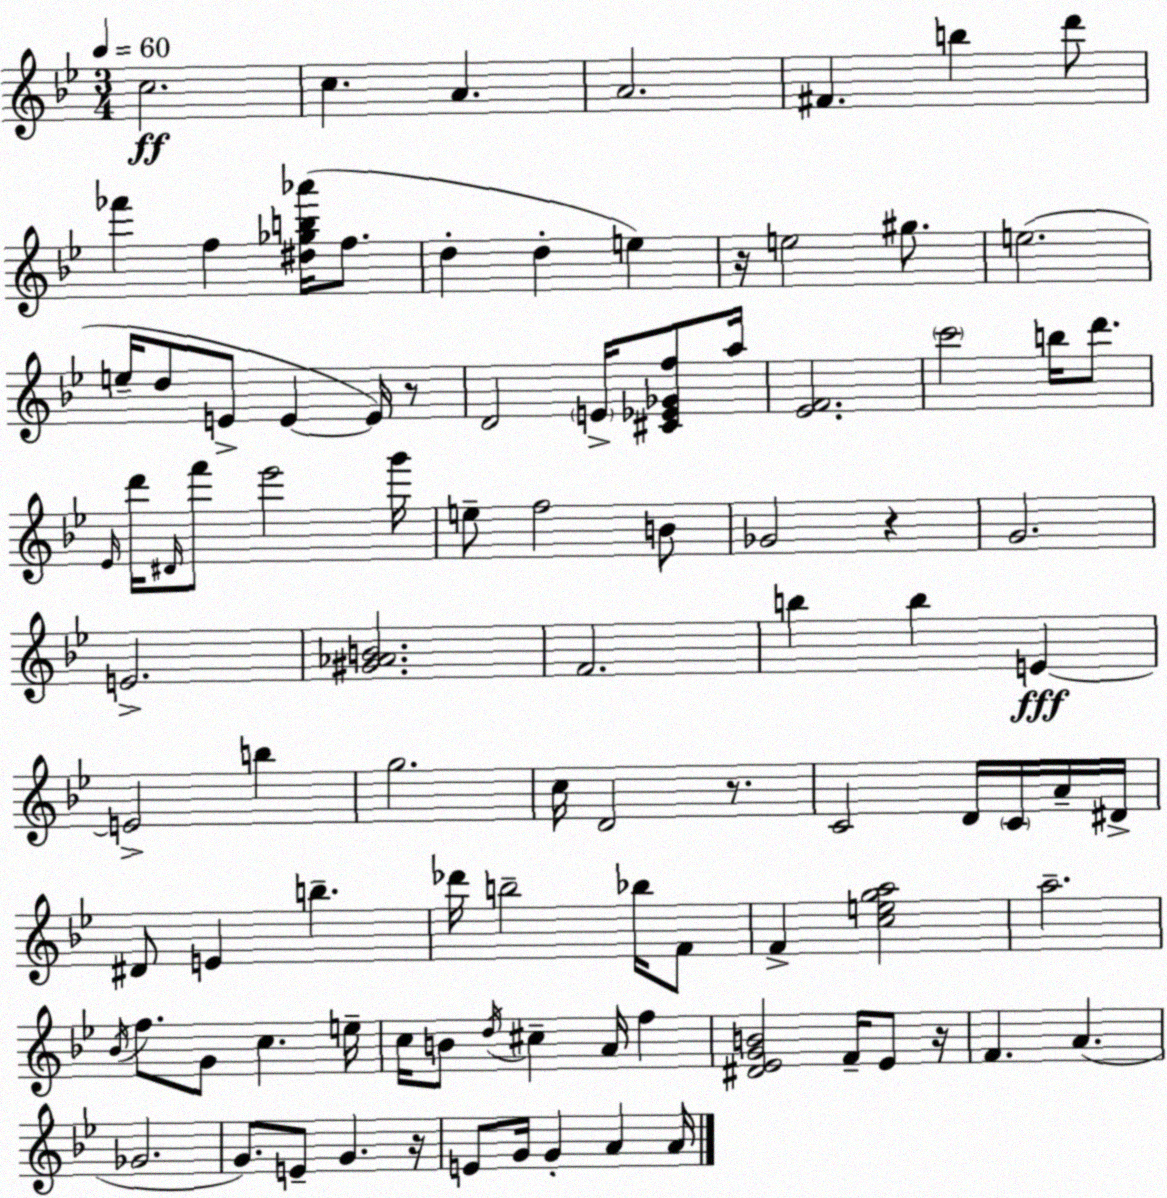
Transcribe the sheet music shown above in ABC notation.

X:1
T:
M:3/4
L:1/8
Q:1/4=60
K:Bb
!ff!c6 | c3 A3 | A6 | ^F3 =b2 d' |
_f'2 =f2 ([^d_g=b_a']/2 =f3/2 | .d2 .d2 =e2) | z/2 =e4 ^g3/2 | (=e6 |
!tenuto!=e/2 d !accent!=E =E2- =E/2) z | D4 !accent!=E/2 [^C_E_Gf] a/2 | [EF]6 | c'4 =b/2 d'3/2 |
{E/2} d'/2 {^D/2} f' e'4 g'/2 | !tenuto!=e f4 =B | _G4 z2 | G6 |
!accent!=E6 | [^G_A=B]6 | F6 | =b2 =b2 !fff!=E2- |
!accent!=E4 =b2 | g6 | c/2 D4 z3/2 | C4 D/2 C/2 !tenuto!A/2 !accent!^D/2 |
^D =E2 !tenuto!=b3 | _d'/2 !tenuto!=b4 _b/2 F | !accent!F2 [c=ega]4 | !tenuto!a6 |
{/B/2} f3/2 G c3 !tenuto!=e/2 | c/2 =B {/d/2} !tenuto!^c2 A/2 f2 | [^DEG=B]4 !tenuto!F/2 E z/2 | F3 (A3 |
_G6 | G3/2) !tenuto!=E G3 z/2 | =E G/2 .G2 A2 A/2 |]